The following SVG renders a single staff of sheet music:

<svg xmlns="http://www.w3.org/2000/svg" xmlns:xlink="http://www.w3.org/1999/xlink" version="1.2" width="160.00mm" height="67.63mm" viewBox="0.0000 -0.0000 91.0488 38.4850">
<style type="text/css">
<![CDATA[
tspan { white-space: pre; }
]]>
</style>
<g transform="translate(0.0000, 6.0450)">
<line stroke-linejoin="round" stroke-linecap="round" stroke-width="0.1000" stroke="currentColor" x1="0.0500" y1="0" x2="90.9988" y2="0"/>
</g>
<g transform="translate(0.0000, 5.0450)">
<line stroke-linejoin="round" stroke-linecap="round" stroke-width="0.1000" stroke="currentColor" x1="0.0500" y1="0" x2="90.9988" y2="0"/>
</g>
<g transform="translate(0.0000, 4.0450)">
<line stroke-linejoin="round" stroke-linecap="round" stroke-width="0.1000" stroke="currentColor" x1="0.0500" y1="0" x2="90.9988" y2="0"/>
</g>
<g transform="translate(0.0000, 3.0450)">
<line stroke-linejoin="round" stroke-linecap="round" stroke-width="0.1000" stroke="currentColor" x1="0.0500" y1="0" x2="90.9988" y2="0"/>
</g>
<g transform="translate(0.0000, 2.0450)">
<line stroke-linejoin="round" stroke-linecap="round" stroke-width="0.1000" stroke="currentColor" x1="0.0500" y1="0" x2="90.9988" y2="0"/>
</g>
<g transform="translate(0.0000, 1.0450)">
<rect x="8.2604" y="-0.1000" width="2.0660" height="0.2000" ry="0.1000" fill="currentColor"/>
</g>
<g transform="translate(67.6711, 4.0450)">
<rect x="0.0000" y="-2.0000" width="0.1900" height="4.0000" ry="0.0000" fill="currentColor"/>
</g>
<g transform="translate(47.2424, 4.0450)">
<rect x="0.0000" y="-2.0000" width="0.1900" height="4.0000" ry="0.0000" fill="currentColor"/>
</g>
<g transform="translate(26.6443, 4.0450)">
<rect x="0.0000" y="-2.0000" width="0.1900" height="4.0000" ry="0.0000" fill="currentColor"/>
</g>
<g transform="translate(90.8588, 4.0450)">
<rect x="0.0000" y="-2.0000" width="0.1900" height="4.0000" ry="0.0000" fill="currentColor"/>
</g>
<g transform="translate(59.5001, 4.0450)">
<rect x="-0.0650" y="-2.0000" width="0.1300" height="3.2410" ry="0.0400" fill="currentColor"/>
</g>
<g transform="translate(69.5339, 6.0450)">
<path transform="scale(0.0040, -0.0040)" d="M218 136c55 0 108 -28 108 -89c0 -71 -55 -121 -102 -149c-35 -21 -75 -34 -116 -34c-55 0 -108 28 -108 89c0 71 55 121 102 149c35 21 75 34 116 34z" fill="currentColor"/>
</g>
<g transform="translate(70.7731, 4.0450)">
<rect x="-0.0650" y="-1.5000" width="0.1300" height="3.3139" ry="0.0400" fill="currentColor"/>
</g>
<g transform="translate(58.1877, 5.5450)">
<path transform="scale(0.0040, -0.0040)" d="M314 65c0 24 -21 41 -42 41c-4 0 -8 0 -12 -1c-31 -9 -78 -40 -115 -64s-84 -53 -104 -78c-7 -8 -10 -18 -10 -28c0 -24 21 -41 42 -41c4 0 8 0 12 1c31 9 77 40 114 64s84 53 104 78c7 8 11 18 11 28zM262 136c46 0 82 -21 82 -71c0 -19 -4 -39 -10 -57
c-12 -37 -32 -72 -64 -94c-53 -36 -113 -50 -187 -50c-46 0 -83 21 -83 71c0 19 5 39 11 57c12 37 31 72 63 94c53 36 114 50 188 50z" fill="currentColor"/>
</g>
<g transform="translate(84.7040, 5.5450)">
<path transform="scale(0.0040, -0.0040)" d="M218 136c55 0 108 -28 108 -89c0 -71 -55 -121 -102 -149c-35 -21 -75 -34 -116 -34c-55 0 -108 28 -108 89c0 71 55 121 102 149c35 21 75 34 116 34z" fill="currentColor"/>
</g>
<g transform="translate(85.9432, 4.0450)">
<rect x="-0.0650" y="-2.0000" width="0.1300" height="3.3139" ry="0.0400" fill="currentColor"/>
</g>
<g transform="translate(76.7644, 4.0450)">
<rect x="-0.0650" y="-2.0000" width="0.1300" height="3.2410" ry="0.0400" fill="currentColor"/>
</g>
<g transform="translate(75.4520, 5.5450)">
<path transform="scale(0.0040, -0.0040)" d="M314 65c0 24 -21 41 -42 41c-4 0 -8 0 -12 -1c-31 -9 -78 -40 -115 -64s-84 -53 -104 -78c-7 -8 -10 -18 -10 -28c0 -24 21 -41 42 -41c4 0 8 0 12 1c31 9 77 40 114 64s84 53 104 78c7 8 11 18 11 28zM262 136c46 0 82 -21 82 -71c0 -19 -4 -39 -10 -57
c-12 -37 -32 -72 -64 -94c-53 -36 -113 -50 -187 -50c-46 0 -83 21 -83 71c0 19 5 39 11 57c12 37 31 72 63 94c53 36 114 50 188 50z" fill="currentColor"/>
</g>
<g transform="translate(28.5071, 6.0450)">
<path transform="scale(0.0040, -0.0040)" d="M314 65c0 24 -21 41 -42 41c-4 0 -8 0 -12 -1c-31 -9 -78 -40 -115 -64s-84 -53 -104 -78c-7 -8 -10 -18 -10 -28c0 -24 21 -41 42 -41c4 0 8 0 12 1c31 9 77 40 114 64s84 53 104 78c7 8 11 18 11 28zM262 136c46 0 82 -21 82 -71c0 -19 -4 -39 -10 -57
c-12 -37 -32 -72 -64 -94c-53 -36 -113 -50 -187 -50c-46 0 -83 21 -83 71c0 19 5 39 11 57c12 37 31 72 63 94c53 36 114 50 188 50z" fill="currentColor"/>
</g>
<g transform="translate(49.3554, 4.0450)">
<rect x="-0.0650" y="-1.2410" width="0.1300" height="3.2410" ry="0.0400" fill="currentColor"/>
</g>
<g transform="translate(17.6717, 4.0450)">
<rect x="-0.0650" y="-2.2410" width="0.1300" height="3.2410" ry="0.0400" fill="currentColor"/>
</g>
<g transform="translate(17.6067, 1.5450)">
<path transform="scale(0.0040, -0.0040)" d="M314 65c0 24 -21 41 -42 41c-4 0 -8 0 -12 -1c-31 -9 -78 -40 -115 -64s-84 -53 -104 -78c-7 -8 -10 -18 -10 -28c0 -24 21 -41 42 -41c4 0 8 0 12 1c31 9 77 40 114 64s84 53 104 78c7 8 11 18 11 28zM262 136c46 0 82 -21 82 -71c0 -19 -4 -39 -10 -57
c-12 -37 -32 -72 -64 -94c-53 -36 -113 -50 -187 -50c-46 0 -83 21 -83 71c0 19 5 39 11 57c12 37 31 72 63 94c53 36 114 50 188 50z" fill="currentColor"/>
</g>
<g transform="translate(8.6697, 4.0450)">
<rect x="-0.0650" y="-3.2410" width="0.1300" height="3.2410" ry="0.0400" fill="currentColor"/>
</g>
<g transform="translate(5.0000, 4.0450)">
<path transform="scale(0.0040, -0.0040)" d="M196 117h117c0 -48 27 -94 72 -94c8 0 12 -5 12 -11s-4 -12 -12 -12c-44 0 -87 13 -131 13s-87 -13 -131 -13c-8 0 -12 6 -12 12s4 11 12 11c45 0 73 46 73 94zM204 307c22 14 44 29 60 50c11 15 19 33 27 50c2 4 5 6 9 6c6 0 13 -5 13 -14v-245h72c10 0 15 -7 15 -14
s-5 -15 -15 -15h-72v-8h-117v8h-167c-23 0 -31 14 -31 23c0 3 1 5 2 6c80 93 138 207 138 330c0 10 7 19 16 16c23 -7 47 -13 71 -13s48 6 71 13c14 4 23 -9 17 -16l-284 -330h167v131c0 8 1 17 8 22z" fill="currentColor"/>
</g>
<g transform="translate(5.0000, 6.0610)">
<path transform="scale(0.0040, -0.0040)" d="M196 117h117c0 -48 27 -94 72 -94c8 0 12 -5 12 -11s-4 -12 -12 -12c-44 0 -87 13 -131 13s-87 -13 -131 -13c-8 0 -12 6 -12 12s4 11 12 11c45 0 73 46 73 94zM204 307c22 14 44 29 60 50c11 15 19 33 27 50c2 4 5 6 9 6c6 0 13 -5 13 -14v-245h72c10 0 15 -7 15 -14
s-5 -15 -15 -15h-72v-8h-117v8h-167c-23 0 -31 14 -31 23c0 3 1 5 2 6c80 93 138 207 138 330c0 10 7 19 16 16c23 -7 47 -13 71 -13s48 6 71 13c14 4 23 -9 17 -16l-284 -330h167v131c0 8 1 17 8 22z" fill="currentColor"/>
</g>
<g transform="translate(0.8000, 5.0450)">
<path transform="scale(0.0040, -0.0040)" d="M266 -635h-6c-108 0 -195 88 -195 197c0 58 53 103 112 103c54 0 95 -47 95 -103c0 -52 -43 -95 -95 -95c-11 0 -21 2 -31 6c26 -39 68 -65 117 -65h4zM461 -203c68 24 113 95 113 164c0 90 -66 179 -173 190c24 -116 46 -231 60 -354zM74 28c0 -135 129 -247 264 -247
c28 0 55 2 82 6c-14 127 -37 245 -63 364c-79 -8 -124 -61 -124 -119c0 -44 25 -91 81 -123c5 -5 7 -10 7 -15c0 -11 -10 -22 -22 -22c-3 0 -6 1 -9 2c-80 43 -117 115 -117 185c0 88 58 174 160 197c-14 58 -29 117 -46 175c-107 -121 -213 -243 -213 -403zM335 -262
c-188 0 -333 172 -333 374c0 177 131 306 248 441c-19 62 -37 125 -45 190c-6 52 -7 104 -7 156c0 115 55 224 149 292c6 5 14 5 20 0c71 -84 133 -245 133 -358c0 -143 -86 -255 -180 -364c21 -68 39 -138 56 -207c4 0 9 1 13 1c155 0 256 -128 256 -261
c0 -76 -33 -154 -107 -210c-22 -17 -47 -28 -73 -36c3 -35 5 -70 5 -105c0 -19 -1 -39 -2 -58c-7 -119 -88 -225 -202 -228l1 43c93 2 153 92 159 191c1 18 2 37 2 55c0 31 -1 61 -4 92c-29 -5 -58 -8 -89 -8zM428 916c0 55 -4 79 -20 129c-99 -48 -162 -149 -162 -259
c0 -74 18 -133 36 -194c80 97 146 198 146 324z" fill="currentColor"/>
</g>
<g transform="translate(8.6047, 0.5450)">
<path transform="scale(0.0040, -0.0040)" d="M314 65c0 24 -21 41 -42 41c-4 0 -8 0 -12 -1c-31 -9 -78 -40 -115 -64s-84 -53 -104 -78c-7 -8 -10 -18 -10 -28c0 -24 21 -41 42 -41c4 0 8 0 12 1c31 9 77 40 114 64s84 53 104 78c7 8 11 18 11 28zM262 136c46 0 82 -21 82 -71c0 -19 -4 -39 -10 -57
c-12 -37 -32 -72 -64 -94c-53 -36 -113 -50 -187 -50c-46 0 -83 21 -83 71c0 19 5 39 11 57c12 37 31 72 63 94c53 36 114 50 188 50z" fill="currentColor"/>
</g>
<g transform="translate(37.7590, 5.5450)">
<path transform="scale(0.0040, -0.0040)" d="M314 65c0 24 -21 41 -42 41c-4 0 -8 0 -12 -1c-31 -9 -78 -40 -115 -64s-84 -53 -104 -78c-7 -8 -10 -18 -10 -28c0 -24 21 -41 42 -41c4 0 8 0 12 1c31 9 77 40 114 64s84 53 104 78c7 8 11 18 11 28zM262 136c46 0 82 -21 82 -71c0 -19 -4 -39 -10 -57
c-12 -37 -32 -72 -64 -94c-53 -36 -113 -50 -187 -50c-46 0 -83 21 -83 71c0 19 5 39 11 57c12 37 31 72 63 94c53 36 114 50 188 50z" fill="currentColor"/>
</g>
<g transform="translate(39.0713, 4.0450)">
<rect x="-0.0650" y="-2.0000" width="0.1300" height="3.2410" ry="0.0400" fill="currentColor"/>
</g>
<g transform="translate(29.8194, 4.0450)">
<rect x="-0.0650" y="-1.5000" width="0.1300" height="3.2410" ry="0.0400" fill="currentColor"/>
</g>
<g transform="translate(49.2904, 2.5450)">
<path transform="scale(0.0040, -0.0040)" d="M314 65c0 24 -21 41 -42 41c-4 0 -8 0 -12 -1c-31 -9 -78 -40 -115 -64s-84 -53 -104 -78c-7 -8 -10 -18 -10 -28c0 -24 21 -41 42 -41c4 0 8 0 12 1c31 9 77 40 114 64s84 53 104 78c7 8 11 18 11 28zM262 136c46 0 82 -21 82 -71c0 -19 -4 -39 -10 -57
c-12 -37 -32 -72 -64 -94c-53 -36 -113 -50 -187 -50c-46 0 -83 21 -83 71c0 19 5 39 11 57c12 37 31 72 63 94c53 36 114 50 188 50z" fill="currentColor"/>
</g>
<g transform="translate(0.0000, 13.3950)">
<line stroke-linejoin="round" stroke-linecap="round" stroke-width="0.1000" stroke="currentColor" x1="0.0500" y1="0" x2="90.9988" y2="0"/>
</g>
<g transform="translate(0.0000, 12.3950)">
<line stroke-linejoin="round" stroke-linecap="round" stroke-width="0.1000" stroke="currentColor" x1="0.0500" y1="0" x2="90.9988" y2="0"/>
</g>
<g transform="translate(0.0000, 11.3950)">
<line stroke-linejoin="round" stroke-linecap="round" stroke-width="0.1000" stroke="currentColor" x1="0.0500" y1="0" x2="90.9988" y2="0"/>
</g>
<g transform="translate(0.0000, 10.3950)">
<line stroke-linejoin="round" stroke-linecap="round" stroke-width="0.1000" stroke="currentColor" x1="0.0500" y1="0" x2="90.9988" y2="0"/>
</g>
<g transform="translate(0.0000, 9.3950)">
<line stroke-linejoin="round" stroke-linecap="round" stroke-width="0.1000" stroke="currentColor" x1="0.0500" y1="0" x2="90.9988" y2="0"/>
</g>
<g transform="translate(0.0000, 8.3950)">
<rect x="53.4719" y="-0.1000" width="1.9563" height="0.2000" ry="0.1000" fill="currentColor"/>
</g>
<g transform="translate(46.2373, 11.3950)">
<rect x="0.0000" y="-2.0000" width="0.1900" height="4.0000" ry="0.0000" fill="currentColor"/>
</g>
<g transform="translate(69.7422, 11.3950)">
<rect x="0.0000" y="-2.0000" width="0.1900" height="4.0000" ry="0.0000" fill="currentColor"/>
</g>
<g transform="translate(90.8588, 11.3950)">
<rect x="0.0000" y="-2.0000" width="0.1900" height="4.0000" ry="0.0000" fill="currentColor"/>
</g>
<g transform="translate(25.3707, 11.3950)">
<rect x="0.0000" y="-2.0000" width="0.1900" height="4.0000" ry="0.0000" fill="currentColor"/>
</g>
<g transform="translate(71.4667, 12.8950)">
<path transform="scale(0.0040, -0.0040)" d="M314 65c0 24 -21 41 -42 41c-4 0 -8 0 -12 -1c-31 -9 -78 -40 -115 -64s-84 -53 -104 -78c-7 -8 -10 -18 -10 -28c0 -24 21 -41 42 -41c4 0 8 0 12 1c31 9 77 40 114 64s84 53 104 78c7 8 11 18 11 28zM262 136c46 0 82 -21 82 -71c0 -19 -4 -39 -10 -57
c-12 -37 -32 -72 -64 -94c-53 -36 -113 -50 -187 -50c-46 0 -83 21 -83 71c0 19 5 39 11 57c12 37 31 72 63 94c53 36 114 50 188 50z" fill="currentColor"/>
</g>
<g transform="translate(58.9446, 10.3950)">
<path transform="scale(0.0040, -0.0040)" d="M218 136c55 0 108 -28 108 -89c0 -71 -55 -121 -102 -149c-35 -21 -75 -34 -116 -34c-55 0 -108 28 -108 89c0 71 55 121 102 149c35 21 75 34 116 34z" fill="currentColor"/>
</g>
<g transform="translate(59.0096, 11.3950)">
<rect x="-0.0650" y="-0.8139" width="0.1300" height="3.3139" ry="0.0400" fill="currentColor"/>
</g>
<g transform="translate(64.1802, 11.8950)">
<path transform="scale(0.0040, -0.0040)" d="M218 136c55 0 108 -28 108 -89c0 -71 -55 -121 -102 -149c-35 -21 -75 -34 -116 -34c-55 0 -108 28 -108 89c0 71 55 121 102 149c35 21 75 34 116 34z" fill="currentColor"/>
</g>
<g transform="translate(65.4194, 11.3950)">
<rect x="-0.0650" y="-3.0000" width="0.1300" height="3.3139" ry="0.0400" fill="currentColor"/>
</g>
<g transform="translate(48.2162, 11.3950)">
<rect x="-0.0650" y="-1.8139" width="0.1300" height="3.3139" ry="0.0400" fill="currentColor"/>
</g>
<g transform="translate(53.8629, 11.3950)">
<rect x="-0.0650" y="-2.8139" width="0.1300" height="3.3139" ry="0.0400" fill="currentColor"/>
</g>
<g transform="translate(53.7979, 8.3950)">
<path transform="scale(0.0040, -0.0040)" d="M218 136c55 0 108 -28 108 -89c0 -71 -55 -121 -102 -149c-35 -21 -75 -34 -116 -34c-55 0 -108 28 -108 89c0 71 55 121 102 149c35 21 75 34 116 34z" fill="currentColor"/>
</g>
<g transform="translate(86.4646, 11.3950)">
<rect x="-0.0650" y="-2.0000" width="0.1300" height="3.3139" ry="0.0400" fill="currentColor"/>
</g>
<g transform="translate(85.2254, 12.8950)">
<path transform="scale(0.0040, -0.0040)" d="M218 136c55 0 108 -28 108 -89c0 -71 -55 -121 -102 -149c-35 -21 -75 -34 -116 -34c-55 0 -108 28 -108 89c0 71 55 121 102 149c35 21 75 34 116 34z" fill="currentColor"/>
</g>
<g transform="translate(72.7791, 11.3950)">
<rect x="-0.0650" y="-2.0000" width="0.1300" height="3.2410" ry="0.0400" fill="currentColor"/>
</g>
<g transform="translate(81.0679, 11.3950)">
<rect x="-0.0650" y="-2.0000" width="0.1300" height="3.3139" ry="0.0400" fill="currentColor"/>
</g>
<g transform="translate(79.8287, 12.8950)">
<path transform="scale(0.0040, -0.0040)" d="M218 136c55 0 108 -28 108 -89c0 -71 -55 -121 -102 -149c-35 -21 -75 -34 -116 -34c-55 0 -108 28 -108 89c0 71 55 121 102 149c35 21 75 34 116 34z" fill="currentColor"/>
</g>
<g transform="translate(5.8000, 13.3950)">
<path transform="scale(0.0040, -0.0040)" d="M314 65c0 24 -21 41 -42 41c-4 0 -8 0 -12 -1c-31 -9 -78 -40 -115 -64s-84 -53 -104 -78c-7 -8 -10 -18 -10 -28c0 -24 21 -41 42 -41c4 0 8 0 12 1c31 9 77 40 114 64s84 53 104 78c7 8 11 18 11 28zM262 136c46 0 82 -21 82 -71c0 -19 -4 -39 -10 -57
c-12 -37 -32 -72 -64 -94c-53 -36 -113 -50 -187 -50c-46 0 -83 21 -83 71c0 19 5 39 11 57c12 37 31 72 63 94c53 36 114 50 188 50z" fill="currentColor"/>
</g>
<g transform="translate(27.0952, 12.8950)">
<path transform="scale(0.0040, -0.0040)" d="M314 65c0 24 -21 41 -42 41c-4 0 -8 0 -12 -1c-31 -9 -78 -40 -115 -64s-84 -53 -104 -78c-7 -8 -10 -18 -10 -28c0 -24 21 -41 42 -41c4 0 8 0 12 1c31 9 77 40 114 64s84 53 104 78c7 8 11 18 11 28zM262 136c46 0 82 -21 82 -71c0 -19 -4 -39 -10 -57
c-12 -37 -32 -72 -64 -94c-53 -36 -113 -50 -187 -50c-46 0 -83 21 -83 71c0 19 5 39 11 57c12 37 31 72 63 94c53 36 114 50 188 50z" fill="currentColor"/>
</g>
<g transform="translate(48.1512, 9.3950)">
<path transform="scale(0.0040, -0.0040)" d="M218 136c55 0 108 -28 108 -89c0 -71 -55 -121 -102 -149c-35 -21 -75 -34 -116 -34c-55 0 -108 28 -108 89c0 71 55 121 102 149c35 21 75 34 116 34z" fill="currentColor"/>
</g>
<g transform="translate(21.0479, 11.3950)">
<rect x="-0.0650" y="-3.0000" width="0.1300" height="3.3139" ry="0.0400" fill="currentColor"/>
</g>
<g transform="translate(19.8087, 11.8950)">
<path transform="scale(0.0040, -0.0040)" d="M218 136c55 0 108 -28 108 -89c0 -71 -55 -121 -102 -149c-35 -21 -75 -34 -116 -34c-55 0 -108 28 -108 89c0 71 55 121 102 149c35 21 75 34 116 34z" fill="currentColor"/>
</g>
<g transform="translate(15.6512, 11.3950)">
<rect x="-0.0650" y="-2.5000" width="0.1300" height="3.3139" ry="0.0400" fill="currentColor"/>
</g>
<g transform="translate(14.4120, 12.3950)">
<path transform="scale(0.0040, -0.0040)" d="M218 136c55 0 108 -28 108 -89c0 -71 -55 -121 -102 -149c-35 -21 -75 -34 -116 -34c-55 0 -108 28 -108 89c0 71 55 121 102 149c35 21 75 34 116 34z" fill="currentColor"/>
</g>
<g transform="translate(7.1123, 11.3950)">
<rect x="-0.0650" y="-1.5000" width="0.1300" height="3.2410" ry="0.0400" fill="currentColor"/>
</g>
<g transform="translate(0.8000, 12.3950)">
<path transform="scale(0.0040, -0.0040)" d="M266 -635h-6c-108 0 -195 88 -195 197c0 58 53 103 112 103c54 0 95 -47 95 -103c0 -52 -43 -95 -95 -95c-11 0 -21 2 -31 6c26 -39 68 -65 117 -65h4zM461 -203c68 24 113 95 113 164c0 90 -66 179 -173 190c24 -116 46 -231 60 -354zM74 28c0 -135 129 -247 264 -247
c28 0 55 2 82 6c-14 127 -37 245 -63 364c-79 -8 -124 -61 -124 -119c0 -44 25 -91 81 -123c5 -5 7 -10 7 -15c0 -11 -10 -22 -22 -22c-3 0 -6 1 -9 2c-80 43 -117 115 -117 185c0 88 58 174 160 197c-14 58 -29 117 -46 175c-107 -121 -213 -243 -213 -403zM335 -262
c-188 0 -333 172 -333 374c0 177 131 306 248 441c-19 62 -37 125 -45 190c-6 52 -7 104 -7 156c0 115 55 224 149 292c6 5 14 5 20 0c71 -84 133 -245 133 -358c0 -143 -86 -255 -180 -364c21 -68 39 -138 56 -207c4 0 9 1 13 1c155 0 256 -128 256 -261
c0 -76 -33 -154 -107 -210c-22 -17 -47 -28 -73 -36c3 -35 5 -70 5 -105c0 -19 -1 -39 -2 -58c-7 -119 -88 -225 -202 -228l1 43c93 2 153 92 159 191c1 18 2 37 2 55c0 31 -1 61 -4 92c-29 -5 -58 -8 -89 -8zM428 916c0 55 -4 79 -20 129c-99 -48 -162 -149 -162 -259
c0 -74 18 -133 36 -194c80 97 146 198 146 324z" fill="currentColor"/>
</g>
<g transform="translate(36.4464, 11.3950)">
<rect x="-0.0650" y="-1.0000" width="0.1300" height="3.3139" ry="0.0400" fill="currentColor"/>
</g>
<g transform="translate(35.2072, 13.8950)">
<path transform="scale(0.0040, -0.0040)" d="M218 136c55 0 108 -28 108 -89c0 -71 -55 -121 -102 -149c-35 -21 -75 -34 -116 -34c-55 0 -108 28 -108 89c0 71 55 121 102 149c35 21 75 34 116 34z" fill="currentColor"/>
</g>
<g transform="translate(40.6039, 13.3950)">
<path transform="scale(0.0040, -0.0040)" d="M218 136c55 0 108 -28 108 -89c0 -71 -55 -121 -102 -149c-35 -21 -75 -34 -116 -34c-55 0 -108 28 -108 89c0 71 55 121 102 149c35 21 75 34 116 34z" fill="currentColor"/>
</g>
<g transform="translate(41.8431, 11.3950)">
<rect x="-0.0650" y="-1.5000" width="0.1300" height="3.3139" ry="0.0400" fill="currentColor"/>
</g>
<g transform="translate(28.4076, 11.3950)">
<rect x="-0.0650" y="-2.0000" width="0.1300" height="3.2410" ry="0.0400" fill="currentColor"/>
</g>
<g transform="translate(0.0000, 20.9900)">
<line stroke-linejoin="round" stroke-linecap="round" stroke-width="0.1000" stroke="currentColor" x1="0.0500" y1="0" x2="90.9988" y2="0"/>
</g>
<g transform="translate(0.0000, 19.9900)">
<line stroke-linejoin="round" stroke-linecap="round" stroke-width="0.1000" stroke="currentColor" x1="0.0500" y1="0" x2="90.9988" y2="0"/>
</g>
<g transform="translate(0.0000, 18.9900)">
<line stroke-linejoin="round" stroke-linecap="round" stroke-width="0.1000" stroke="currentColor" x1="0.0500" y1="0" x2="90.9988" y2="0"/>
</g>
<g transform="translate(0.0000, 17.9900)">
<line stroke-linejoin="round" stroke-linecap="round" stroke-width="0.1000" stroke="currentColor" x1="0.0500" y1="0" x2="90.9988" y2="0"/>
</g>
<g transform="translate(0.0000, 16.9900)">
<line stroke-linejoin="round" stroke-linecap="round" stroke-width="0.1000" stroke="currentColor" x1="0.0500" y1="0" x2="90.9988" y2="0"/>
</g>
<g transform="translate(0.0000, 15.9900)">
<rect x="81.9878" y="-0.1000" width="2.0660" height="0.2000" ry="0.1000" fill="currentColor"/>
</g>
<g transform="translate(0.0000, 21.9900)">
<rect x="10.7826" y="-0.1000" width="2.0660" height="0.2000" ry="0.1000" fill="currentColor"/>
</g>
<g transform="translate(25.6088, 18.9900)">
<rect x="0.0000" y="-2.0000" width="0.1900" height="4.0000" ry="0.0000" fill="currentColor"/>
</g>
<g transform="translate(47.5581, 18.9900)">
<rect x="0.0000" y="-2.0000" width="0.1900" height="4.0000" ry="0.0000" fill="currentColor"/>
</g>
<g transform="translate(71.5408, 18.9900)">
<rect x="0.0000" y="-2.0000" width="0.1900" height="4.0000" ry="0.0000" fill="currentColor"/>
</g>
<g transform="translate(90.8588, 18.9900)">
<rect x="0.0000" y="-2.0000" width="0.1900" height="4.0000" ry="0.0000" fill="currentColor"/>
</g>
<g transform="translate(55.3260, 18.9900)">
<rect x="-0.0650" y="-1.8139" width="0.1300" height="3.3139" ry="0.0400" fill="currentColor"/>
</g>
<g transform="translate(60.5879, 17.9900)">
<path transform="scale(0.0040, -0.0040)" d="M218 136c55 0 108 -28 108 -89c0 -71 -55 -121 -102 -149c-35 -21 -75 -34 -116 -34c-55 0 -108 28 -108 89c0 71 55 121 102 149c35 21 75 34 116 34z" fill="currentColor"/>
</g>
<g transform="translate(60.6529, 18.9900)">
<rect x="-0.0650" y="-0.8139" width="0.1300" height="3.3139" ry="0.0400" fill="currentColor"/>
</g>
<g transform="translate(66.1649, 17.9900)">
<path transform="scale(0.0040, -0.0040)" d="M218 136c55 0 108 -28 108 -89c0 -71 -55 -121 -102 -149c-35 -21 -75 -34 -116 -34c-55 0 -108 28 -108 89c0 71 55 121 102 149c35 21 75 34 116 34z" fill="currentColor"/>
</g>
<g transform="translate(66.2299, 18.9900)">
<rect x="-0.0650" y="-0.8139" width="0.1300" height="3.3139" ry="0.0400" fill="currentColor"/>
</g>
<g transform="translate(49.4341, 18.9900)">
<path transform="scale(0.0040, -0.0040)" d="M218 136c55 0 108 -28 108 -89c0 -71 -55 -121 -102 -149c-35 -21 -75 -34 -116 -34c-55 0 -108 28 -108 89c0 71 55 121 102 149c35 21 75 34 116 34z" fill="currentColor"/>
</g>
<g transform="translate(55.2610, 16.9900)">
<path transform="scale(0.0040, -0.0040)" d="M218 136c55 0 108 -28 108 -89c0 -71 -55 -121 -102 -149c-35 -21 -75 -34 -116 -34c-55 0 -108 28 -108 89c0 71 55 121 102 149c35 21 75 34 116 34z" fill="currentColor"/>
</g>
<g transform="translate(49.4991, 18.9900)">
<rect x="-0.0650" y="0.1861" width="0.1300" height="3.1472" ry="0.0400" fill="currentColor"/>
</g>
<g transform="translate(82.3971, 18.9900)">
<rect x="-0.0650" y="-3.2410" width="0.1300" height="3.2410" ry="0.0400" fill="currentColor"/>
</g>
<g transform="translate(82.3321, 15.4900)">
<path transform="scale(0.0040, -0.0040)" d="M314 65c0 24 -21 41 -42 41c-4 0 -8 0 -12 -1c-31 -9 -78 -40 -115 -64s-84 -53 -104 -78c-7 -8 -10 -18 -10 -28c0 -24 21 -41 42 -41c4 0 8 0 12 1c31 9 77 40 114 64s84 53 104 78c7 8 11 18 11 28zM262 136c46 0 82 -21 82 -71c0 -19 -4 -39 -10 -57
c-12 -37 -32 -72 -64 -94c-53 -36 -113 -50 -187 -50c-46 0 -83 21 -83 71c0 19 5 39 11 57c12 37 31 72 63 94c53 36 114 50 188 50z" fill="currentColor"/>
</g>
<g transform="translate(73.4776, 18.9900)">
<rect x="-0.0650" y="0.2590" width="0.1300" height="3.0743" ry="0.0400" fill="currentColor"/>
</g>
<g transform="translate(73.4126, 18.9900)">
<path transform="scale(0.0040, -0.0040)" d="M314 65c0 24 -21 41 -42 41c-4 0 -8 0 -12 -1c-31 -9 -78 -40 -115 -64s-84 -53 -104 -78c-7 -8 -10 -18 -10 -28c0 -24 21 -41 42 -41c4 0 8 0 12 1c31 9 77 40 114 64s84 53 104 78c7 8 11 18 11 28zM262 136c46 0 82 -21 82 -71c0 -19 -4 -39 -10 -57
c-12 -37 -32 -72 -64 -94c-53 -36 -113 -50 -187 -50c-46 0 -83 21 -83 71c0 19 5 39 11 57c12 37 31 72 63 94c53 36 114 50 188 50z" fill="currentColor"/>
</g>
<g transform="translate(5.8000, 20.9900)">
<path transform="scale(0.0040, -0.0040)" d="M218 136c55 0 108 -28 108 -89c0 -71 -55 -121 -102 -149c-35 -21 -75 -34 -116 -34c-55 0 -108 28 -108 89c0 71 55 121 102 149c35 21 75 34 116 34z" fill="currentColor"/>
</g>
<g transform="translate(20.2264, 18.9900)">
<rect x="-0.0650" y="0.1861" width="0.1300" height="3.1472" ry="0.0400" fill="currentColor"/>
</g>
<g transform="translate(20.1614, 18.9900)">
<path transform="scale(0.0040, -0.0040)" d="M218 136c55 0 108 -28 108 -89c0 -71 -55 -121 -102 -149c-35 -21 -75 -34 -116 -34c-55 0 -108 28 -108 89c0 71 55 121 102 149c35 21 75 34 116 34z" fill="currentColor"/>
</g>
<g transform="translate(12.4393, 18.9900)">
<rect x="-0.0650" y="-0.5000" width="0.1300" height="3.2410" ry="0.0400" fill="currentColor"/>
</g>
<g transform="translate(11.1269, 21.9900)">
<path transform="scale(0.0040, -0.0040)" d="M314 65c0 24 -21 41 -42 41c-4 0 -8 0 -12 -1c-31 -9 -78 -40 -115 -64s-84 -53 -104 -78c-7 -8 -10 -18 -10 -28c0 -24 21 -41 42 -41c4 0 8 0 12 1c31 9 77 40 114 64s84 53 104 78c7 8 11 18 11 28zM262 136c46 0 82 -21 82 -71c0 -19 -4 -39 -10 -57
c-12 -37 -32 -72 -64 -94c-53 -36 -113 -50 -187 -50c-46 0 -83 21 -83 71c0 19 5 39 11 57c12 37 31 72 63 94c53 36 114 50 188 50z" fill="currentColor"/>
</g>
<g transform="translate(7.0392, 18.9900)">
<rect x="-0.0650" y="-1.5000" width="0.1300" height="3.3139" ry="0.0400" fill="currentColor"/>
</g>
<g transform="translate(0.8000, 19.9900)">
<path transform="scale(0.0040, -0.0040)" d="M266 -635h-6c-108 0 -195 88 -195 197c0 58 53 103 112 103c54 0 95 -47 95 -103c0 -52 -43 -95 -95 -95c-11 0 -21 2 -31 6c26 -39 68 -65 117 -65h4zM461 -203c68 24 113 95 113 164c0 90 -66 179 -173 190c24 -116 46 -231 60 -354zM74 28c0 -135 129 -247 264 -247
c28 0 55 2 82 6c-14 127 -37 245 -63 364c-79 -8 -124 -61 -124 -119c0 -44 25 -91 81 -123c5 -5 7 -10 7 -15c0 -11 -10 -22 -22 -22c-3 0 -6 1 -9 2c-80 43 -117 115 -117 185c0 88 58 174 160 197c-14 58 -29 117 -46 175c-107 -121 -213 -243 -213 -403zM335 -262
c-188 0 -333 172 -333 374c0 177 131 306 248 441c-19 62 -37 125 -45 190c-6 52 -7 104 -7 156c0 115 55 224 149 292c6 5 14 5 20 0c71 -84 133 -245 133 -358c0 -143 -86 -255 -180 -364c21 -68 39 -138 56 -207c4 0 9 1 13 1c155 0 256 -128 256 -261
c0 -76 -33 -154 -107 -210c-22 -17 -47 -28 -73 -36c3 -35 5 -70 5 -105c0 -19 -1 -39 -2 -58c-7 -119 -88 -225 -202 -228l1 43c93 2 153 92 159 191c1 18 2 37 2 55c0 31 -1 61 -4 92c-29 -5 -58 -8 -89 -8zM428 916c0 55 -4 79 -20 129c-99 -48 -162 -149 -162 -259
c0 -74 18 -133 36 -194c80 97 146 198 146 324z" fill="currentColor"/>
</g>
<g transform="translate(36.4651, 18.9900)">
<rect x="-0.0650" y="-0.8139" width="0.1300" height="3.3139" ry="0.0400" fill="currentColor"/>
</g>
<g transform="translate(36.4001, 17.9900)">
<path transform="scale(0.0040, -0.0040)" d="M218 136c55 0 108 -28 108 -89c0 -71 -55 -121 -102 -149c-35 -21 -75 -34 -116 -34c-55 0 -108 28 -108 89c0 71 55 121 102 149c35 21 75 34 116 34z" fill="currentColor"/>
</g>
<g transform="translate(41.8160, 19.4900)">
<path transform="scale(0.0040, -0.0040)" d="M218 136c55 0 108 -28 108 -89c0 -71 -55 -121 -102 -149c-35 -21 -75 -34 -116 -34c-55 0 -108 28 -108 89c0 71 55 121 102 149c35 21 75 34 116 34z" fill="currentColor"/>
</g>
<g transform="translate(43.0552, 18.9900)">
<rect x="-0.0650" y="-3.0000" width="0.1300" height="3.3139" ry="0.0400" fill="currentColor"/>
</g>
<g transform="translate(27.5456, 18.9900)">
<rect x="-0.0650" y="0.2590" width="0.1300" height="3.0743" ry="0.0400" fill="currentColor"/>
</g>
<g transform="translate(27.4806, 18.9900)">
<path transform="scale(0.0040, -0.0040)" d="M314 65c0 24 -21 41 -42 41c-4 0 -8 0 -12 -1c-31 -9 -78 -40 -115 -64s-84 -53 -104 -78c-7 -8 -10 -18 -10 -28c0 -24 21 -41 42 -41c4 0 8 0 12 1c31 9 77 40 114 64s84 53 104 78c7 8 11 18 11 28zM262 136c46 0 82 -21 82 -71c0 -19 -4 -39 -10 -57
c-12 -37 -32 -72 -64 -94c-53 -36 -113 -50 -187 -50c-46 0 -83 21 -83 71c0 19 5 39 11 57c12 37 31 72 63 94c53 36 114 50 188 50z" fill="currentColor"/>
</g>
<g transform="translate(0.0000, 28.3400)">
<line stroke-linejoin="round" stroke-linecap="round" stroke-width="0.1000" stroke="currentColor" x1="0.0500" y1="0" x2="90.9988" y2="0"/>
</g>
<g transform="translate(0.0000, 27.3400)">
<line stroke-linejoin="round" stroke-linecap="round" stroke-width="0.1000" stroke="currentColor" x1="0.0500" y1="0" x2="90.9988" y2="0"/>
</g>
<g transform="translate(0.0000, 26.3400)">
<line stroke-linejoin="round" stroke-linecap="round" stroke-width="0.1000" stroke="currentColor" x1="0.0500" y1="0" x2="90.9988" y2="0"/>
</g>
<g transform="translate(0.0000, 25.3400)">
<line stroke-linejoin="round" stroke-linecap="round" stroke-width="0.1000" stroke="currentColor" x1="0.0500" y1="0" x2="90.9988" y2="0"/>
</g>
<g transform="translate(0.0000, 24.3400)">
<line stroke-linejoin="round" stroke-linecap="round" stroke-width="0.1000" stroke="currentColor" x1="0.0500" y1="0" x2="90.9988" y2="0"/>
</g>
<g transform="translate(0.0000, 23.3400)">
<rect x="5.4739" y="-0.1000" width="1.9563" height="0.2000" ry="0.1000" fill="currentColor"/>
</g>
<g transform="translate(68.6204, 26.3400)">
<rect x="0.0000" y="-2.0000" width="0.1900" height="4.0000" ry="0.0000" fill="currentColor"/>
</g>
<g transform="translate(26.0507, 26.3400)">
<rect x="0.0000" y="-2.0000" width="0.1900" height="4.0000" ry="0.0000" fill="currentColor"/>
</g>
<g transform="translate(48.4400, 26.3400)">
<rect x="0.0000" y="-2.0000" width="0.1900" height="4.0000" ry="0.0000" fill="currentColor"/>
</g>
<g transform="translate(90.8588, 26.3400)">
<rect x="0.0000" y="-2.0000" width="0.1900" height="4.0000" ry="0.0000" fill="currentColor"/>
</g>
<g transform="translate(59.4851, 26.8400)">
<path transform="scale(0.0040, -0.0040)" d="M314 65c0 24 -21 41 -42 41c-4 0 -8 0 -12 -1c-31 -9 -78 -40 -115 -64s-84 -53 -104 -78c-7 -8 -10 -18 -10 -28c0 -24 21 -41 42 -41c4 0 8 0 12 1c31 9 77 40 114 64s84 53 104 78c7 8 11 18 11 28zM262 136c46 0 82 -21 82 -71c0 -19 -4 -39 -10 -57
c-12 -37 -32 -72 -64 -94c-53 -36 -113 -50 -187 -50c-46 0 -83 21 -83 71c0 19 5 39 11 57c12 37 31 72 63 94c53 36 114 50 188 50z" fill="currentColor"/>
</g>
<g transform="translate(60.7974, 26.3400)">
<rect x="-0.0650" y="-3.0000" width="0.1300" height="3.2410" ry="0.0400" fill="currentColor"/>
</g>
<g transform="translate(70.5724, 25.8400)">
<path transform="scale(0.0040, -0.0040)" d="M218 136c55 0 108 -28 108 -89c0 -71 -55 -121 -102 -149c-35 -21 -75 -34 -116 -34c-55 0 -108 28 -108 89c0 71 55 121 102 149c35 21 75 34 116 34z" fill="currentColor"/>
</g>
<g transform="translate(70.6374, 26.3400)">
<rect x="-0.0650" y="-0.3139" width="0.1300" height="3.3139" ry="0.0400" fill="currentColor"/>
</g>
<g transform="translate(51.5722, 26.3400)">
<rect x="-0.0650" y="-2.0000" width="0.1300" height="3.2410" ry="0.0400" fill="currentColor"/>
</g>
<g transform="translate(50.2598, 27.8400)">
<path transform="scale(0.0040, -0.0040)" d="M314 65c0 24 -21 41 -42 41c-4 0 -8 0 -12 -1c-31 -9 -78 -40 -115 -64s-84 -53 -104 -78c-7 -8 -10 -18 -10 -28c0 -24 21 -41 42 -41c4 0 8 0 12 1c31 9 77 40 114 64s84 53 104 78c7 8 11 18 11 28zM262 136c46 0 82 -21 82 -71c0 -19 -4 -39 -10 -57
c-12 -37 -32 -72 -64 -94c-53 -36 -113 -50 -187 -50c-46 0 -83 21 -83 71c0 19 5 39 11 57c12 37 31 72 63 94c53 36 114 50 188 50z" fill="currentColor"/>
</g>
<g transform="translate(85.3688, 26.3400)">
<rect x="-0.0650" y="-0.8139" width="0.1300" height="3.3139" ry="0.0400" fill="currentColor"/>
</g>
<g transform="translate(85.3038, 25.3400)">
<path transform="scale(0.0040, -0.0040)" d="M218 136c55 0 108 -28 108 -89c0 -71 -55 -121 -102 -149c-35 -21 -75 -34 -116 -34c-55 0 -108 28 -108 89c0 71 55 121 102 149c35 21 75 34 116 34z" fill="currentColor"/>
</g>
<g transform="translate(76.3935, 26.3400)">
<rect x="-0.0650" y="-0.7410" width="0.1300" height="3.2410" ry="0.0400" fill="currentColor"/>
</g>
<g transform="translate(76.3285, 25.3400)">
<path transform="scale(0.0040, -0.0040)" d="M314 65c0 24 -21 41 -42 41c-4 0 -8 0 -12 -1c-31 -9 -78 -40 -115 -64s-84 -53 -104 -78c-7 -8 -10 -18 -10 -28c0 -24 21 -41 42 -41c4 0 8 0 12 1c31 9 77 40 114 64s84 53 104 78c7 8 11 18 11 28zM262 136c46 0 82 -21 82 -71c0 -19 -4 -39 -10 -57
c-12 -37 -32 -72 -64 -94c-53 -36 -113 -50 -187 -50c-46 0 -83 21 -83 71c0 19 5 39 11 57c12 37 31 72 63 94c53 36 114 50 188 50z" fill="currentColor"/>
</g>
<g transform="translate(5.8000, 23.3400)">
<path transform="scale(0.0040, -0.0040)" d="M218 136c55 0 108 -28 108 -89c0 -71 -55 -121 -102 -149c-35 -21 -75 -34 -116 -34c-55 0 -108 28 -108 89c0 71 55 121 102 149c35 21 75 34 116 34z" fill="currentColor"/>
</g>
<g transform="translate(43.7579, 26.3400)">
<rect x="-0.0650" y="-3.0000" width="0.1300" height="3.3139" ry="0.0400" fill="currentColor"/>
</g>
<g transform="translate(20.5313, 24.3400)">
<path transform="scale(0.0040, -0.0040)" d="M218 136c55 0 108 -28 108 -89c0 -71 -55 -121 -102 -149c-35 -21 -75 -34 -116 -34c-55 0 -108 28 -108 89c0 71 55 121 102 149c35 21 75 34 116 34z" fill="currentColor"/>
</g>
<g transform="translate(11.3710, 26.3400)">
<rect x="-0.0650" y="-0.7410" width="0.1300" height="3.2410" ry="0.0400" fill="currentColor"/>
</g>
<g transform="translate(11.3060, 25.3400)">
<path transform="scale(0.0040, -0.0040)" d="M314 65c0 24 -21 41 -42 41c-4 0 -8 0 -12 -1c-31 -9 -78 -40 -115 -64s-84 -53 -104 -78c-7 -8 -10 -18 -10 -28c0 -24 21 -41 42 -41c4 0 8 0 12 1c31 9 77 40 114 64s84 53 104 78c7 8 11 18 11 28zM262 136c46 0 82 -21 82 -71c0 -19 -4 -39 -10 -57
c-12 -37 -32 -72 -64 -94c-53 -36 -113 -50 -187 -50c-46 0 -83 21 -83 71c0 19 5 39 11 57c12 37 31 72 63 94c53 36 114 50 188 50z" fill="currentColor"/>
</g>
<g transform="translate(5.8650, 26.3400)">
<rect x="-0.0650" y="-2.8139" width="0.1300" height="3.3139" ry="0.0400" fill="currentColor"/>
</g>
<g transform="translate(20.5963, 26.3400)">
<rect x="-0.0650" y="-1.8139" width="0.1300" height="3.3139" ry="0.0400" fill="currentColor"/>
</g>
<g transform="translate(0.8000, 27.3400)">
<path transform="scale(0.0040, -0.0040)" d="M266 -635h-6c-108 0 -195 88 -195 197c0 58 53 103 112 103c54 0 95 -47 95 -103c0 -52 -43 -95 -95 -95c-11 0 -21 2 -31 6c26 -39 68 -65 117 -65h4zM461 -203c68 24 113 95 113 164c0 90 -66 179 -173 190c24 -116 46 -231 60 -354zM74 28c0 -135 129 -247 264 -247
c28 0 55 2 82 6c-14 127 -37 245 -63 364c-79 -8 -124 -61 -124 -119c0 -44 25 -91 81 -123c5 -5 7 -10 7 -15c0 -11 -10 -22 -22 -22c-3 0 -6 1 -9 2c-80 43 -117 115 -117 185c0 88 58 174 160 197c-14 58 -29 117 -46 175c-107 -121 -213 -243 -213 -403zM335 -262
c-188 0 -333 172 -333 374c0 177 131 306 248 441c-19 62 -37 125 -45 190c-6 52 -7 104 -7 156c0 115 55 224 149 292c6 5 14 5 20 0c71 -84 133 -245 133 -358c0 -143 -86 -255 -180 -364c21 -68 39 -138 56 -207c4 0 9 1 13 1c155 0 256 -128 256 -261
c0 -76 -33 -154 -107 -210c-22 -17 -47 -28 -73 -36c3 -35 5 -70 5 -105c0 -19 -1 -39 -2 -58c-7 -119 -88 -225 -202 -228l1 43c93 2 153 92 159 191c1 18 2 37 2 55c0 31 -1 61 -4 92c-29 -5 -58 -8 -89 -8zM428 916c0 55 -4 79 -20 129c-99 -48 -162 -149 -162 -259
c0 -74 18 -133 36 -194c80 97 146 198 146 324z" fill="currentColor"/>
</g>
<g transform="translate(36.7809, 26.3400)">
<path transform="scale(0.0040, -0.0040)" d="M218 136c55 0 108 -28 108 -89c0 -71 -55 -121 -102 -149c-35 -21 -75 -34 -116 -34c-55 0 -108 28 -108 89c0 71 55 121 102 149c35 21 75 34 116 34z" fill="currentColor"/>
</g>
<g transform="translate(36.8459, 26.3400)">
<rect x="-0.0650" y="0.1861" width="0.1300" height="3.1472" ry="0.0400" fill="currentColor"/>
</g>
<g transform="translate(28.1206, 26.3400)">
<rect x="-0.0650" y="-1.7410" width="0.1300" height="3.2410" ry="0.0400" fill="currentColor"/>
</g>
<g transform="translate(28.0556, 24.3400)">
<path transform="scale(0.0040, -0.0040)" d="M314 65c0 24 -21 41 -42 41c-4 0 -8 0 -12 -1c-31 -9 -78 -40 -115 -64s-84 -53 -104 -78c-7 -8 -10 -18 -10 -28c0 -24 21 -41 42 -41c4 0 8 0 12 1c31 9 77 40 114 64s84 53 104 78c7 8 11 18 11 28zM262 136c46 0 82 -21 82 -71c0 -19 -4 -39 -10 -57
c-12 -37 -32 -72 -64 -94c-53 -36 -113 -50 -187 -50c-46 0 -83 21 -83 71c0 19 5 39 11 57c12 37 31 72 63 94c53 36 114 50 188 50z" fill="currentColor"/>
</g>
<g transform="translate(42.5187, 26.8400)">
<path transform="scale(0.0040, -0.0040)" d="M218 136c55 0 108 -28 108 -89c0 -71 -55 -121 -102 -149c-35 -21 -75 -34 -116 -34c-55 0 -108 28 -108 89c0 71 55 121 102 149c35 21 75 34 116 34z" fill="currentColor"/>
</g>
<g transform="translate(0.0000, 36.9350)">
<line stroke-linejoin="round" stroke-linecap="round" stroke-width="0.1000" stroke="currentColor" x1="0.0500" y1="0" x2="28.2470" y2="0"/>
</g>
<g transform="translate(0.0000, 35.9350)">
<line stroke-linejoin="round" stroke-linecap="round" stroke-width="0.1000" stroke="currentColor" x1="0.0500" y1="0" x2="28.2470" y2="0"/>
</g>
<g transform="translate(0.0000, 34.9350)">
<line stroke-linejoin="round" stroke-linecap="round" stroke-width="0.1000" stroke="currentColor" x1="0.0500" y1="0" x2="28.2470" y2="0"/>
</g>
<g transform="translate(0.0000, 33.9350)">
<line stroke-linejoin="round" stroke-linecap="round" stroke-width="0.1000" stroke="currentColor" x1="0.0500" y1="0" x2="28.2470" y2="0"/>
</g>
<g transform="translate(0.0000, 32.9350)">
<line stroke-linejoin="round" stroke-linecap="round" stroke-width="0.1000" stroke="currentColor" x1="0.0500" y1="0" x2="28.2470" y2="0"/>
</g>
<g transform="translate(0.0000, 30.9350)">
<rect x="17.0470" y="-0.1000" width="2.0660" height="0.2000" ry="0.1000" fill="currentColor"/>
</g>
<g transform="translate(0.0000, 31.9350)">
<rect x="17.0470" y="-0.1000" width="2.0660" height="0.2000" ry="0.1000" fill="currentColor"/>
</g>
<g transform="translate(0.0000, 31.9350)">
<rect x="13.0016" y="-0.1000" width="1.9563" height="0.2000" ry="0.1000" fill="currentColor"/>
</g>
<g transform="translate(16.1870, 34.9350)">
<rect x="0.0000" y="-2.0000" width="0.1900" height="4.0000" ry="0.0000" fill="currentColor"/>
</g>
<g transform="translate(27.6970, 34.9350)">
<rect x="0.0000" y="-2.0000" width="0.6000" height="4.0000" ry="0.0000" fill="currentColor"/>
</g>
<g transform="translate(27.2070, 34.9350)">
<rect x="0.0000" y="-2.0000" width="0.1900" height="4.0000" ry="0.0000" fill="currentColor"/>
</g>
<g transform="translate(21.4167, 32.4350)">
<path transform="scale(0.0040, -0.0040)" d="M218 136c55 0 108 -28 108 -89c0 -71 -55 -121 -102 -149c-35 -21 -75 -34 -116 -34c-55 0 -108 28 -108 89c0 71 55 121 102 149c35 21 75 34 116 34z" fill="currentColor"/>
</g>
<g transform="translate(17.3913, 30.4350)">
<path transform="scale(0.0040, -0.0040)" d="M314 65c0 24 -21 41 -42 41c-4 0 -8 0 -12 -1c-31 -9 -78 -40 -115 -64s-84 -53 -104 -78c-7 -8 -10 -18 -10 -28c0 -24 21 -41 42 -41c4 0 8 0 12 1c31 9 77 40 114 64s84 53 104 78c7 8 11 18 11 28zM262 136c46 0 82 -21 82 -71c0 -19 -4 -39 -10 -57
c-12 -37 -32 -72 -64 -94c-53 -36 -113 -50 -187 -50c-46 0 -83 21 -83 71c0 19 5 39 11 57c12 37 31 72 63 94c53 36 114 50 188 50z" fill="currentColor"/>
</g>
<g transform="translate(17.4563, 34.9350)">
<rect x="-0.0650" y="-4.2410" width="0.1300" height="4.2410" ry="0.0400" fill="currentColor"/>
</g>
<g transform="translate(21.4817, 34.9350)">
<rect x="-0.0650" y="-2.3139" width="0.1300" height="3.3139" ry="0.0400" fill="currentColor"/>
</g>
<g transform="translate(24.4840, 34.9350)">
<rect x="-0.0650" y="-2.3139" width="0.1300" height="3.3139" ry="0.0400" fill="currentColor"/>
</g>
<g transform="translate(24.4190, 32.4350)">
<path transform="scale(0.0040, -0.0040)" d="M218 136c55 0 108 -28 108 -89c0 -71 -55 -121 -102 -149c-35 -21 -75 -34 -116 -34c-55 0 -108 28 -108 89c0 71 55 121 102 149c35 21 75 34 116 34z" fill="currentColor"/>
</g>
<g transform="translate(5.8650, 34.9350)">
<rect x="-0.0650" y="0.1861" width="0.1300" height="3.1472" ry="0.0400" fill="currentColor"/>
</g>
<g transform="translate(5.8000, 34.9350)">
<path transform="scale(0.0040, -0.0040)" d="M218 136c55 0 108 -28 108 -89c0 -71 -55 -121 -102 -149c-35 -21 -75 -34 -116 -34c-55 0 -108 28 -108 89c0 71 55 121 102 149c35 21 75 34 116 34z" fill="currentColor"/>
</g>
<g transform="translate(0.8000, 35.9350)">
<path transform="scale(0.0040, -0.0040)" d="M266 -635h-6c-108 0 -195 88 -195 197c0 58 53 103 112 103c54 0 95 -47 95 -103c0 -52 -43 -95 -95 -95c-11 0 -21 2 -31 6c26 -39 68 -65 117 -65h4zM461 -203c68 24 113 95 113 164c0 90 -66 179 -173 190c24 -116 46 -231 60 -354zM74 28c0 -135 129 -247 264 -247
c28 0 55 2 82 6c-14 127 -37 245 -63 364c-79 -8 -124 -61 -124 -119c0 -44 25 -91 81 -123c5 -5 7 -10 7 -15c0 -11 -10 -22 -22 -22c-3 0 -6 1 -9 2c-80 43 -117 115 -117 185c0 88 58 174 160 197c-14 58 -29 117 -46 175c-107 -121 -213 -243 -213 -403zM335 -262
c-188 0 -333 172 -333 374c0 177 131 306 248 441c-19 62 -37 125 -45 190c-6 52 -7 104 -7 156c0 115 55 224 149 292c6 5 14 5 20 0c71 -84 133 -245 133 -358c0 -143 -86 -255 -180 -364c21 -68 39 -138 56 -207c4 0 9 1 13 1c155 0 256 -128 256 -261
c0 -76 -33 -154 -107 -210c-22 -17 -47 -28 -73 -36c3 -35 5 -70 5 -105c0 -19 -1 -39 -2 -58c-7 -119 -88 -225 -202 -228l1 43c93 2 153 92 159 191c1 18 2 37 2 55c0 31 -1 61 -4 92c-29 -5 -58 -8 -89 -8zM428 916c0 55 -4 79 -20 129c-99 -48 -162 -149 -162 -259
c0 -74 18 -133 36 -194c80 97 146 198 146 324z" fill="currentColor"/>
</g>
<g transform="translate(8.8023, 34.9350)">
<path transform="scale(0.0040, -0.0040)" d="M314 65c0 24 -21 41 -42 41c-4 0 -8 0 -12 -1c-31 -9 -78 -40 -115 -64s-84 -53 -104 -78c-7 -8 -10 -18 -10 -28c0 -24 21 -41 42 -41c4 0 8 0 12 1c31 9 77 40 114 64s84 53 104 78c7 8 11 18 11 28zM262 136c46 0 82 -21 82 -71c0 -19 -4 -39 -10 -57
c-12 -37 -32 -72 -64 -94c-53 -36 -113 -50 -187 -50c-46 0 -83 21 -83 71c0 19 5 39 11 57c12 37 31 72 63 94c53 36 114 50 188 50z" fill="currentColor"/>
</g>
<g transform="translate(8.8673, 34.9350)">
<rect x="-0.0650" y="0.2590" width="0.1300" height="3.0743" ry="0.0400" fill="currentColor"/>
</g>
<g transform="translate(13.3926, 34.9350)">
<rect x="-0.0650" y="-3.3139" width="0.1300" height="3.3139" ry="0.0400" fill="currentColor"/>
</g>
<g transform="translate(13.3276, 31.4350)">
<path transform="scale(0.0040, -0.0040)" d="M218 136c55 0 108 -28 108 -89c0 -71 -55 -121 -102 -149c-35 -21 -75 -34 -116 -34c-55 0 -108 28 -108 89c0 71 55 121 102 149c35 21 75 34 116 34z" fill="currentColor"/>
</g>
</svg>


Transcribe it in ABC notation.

X:1
T:
M:4/4
L:1/8
K:C
b4 g4 | E4 F4 | e4 F4 | E2 F4 F2 |
E4 G2 A2 | F4 D2 E2 | f2 a2 d2 A2 | F4 F2 F2 |
E2 C4 B2 | B4 d2 A2 | B2 f2 d2 d2 | B4 b4 |
a2 d4 f2 | f4 B2 A2 | F4 A4 | c2 d4 d2 |
B2 B4 b2 | d'4 g2 g2 |]